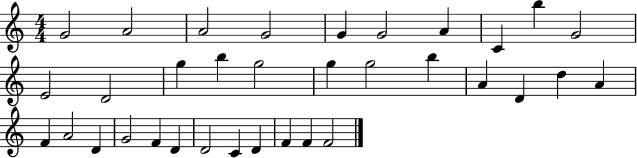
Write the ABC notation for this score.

X:1
T:
M:4/4
L:1/8
K:C
G4 A4 | A4 G4 | G2 G4 A2 | C2 b2 G4 |
E4 D4 | g2 b2 g4 | g2 g4 b2 | A2 D2 d2 A2 |
F2 A4 D2 | G4 F2 D2 | D4 C2 D2 | F2 F2 F4 |]